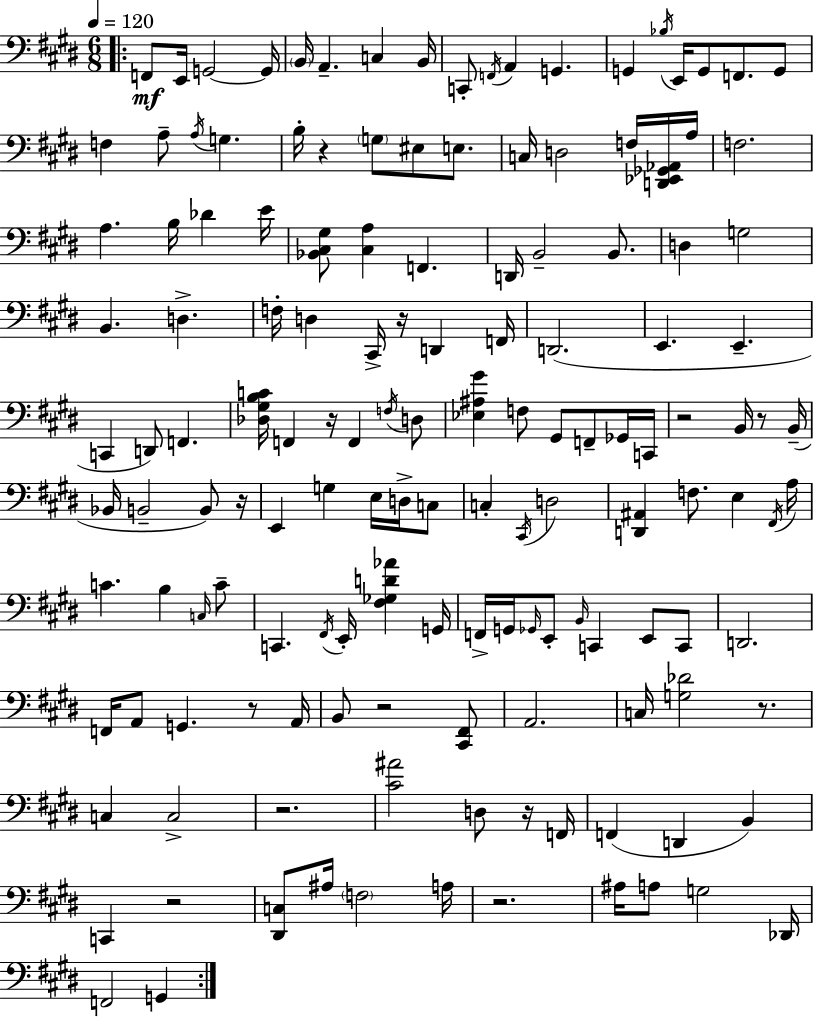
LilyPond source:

{
  \clef bass
  \numericTimeSignature
  \time 6/8
  \key e \major
  \tempo 4 = 120
  \repeat volta 2 { \bar ".|:" f,8\mf e,16 g,2~ g,16 | \parenthesize b,16 a,4.-- c4 b,16 | c,8-. \acciaccatura { f,16 } a,4 g,4. | g,4 \acciaccatura { bes16 } e,16 g,8 f,8. g,8 | \break f4 a8-- \acciaccatura { a16 } g4. | b16-. r4 \parenthesize g8 eis8 e8. | c16 d2 f16 <d, ees, ges, aes,>16 a16 | f2. | \break a4. b16 des'4 e'16 | <bes, cis gis>8 <cis a>4 f,4. | d,16 b,2-- b,8. | d4 g2 | \break b,4. d4.-> | f16-. d4 cis,16-> r16 d,4 f,16 | d,2.( | e,4. e,4.-- | \break c,4 d,8) f,4. | <des gis b c'>16 f,4 r16 f,4 \acciaccatura { f16 } d8 | <ees ais gis'>4 f8 gis,8 f,8-- ges,16 c,16 | r2 b,16 r8 b,16--( | \break bes,16 b,2-- b,8) r16 | e,4 g4 e16 d16-> c8 | c4-. \acciaccatura { cis,16 } d2 | <d, ais,>4 f8. e4 \acciaccatura { fis,16 } a16 | \break c'4. b4 \grace { c16 } c'8-- | c,4. \acciaccatura { fis,16 } e,16-. <fis ges d' aes'>4 g,16 | f,16-> g,16 \grace { ges,16 } e,8-. \grace { b,16 } c,4 e,8 c,8 | d,2. | \break f,16 a,8 g,4. r8 a,16 | b,8 r2 <cis, fis,>8 | a,2. | c16 <g des'>2 r8. | \break c4 c2-> | r2. | <cis' ais'>2 d8 r16 f,16 | f,4( d,4 b,4) | \break c,4 r2 | <dis, c>8 ais16 \parenthesize f2 a16 | r2. | ais16 a8 g2 des,16 | \break f,2 g,4 | }
}